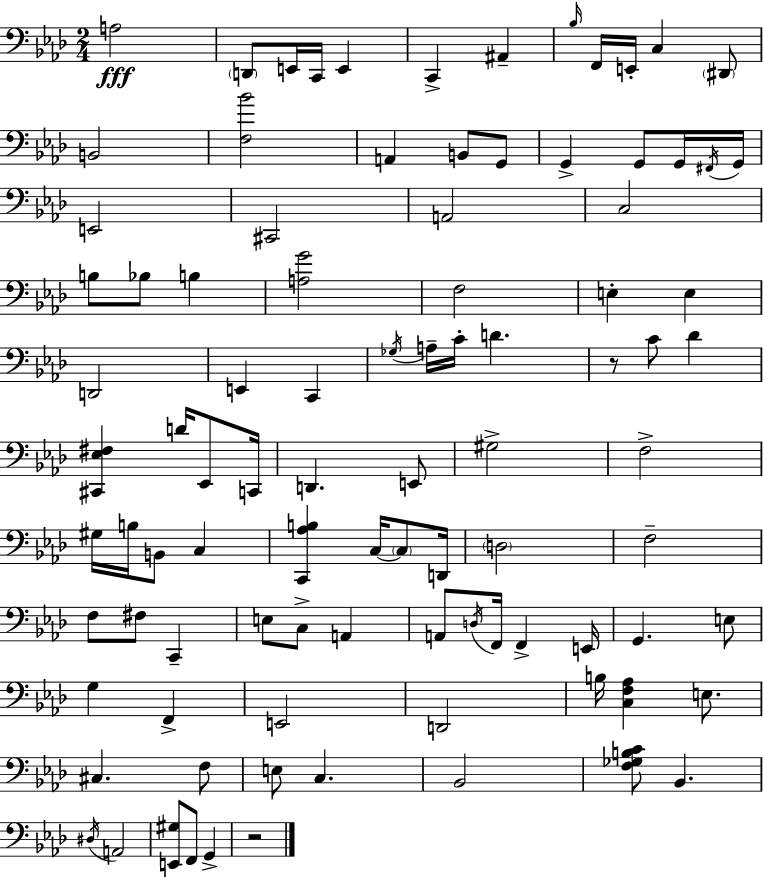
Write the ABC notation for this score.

X:1
T:
M:2/4
L:1/8
K:Fm clef=bass
!fff!=A,4 | =D,, =E,,/2 C,,/2 =E,,2 | !accent!C,,2 !tenuto!^A,,2 | {B,/2} F,,/2 .=E,,/2 C,2 ^D,, |
=B,,4 | [F,B]4 | =A,,2 =B,, G,, | !accent!G,,2 G,, G,,/2 {/^F,,/2} G,,/2 |
=E,,4 | ^C,,4 | =A,,4 | C,4 |
=B, _B, =B,2 | [=A,G]4 | F,4 | .=E,2 =E,2 |
=D,,4 | =E,,2 C,,2 | {/_G,/2} !tenuto!=A,/2 .C/2 =D3 | z C D2 |
[^C,,E,^F,]2 =D/2 E,, =C,,/2 | =D,,3 =E,, | !accent!^G,4 | !accent!F,4 |
^G,/2 =B,/2 =B,, C,2 | [C,,A,=B,]2 C,/2- C, =D,,/2 | =D,4 | !tenuto!F,4 |
F, ^F, !tenuto!C,,2 | =E, !accent!C, =A,,2 | =A,, {/=D,/2} F,,/2 !accent!F,,2 =E,,/2 | G,,3 =E, |
G,2 !accent!F,,2 | =E,,4 | =D,,4 | =B,/2 [C,F,A,]2 =E,3/2 |
^C,3 F, | =E, C,3 | B,,4 | [F,_G,=B,C] _B,,3 |
{/^D,/2} =A,,4 | [=E,,^G,] F,, !accent!=G,,2 | z4 |]